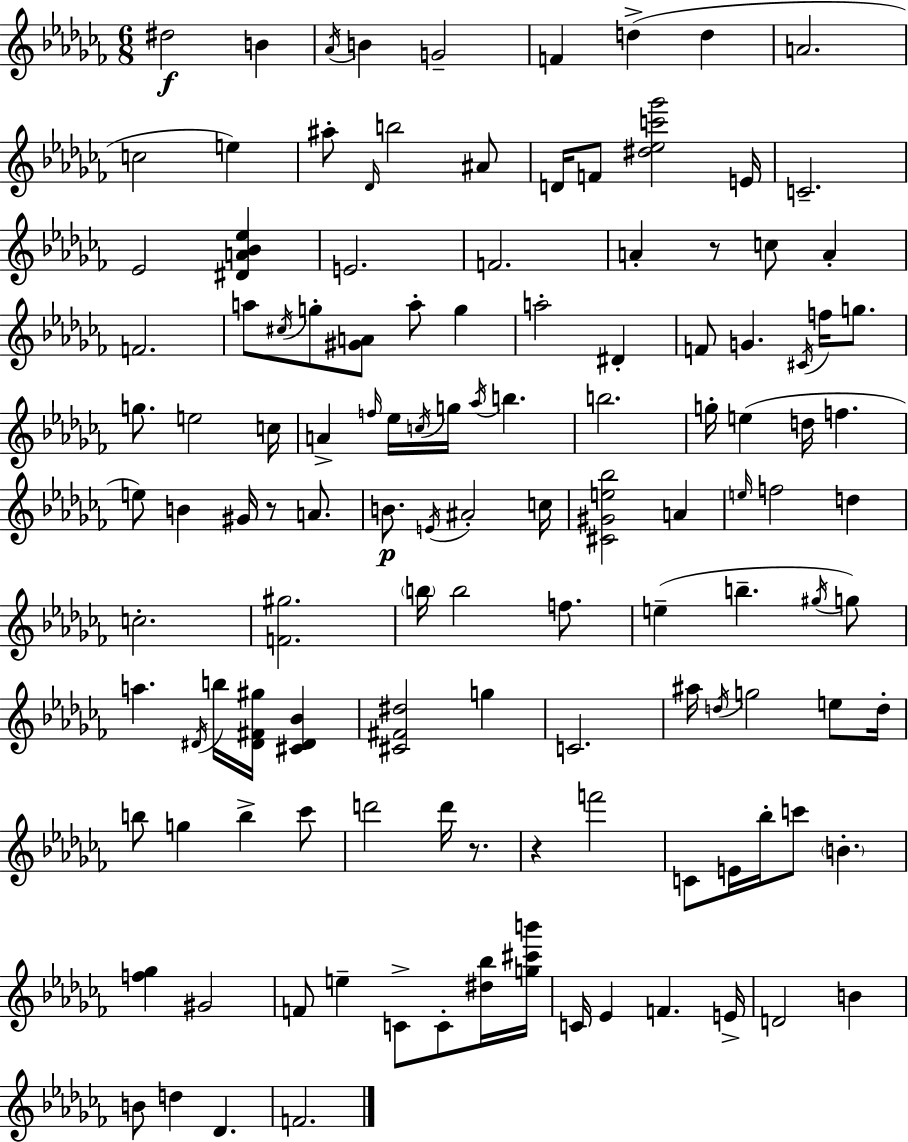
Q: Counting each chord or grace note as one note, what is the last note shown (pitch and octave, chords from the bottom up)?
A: F4